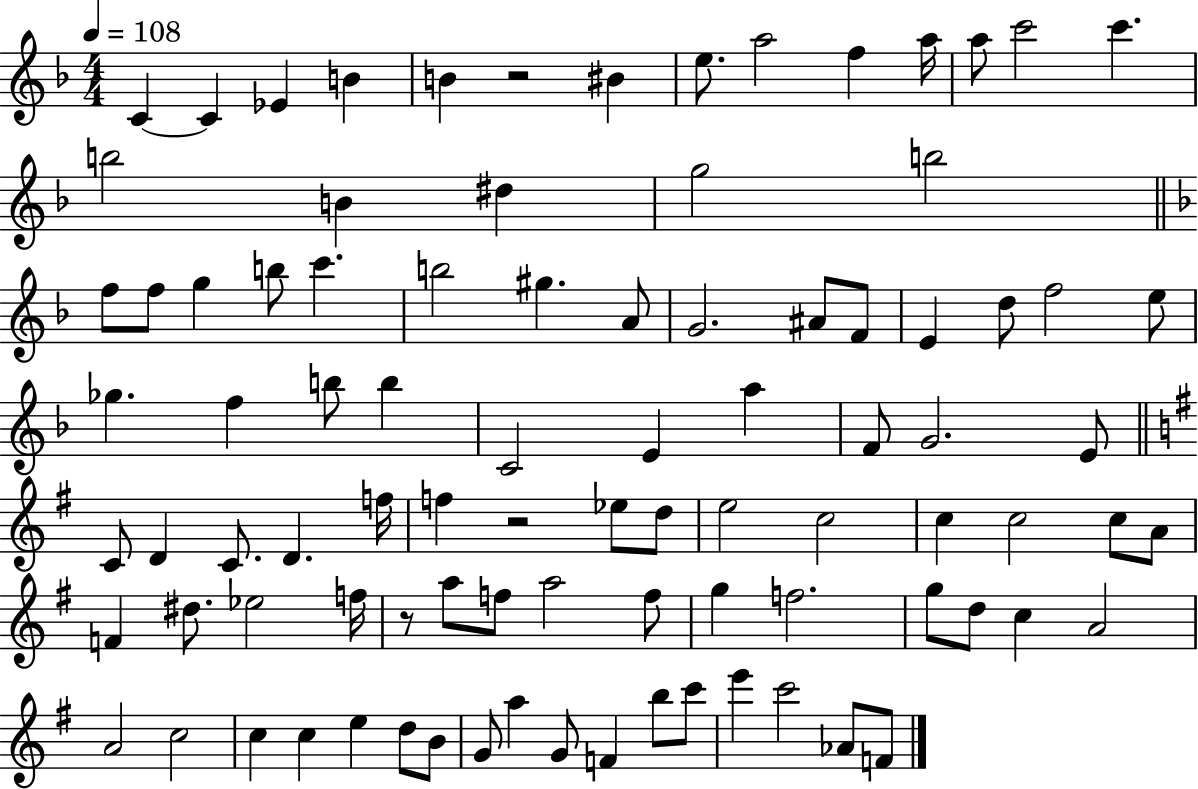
X:1
T:
M:4/4
L:1/8
Q:1/4=108
K:F
C2- C2 _E2 =B2 | =B2 z4 ^B2 | e3/2 a4 f2 a/2 | a c'4 c'3 |
=b4 =B2 ^d2 | g4 =b4 ||
K:F
f f g2 =b c'3 | =b4 ^g3 A | G6 ^A F | E2 d f4 e |
_g3 f2 =b =b2 | C4 E2 a2 | F G6 E ||
K:G
C D2 C3/2 D3 =f/2 | =f2 z4 _e d | e4 c4 | c2 c4 c A |
=F2 ^d3/2 _e4 =f/2 | z a =f a4 =f | g2 =f6 | g d c2 A4 |
A4 c4 | c2 c2 e2 d B | G a2 G =F2 b c' | e'2 c'4 _A =F |]